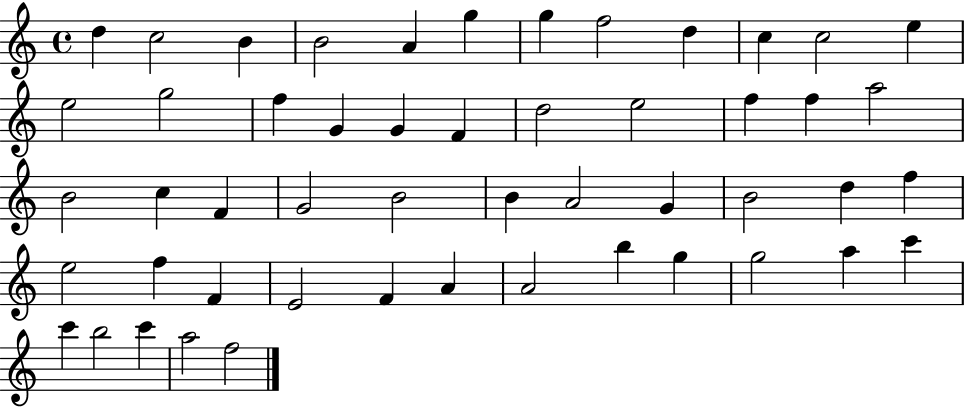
D5/q C5/h B4/q B4/h A4/q G5/q G5/q F5/h D5/q C5/q C5/h E5/q E5/h G5/h F5/q G4/q G4/q F4/q D5/h E5/h F5/q F5/q A5/h B4/h C5/q F4/q G4/h B4/h B4/q A4/h G4/q B4/h D5/q F5/q E5/h F5/q F4/q E4/h F4/q A4/q A4/h B5/q G5/q G5/h A5/q C6/q C6/q B5/h C6/q A5/h F5/h